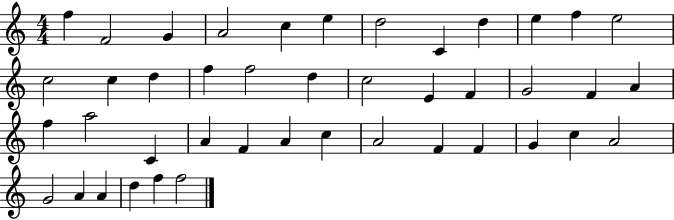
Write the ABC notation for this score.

X:1
T:
M:4/4
L:1/8
K:C
f2 F4 G2 | A4 c2 e2 | d4 C2 d2 | e2 f2 e4 |
c4 c2 d2 | f2 f4 d2 | c4 E2 F2 | G4 F2 A2 |
f2 a4 C2 | A2 F2 A2 c2 | A4 F2 F2 | G2 c2 A4 |
G4 A2 A2 | d2 f2 f4 |]